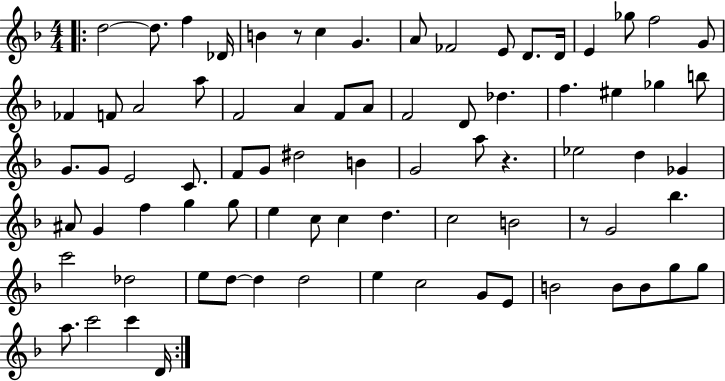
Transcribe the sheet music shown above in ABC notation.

X:1
T:
M:4/4
L:1/8
K:F
|: d4- d3/2 f2 _D/2 | =B2 z c2 G3 | A _F4 E D3/2 D/2 | E2 _g f4 =G |
_F2 =F A4 a | F4 A2 F A | F4 D _d3 | f3 ^e2 _g2 =b |
G3/2 G E4 C3/2 | F G ^d4 =B2 | G4 a z3 | _e4 d2 _G2 |
^A G2 f2 g2 g | e2 c c2 d3 | c4 =B4 | z G4 b3 |
c'4 _d4 | e d- d2 d4 | e2 c4 G E | =B4 =B =B g g |
a3/2 c'4 c'2 D/2 :|